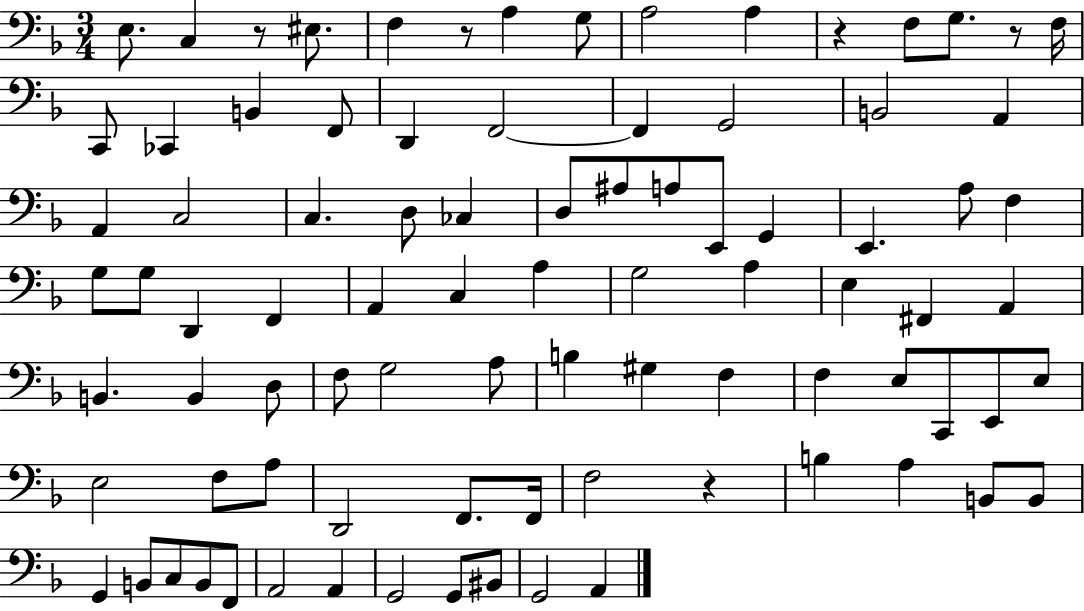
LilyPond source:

{
  \clef bass
  \numericTimeSignature
  \time 3/4
  \key f \major
  e8. c4 r8 eis8. | f4 r8 a4 g8 | a2 a4 | r4 f8 g8. r8 f16 | \break c,8 ces,4 b,4 f,8 | d,4 f,2~ | f,4 g,2 | b,2 a,4 | \break a,4 c2 | c4. d8 ces4 | d8 ais8 a8 e,8 g,4 | e,4. a8 f4 | \break g8 g8 d,4 f,4 | a,4 c4 a4 | g2 a4 | e4 fis,4 a,4 | \break b,4. b,4 d8 | f8 g2 a8 | b4 gis4 f4 | f4 e8 c,8 e,8 e8 | \break e2 f8 a8 | d,2 f,8. f,16 | f2 r4 | b4 a4 b,8 b,8 | \break g,4 b,8 c8 b,8 f,8 | a,2 a,4 | g,2 g,8 bis,8 | g,2 a,4 | \break \bar "|."
}